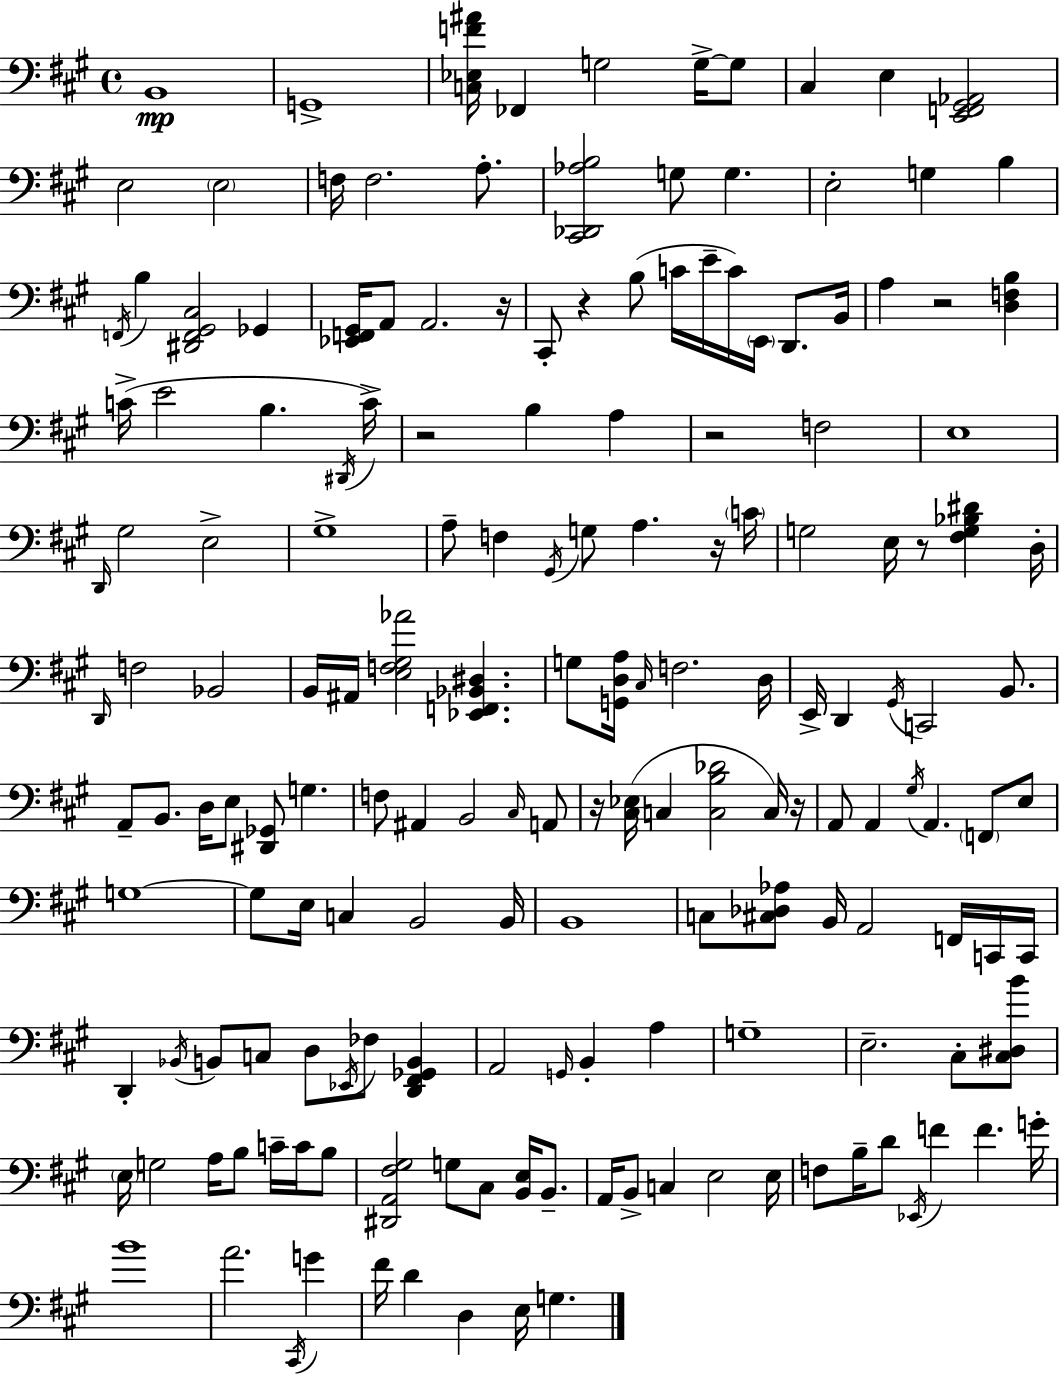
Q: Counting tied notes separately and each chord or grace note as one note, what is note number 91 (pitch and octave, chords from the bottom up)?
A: C3